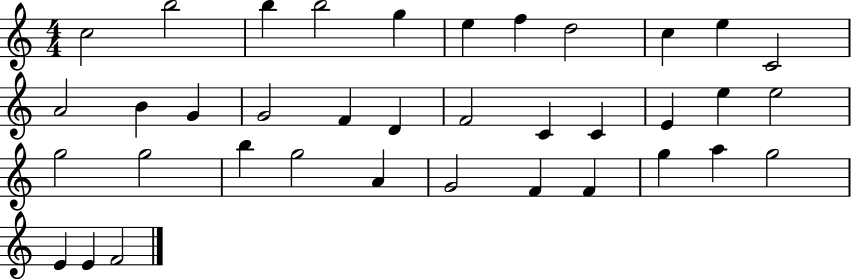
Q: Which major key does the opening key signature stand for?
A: C major